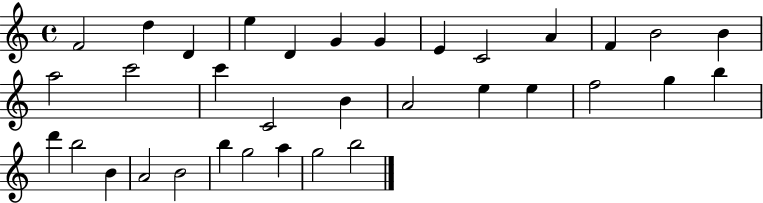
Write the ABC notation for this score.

X:1
T:
M:C
L:1/8
K:C
F4 d2 D2 | e2 D2 G2 G2 | E2 C4 A2 | F2 B4 B2 |
a4 c'4 | c'2 C4 B2 | A4 e2 e2 | f4 g2 b2 |
d'2 b4 B2 | A4 B4 | b2 g4 a2 | g4 b4 |]